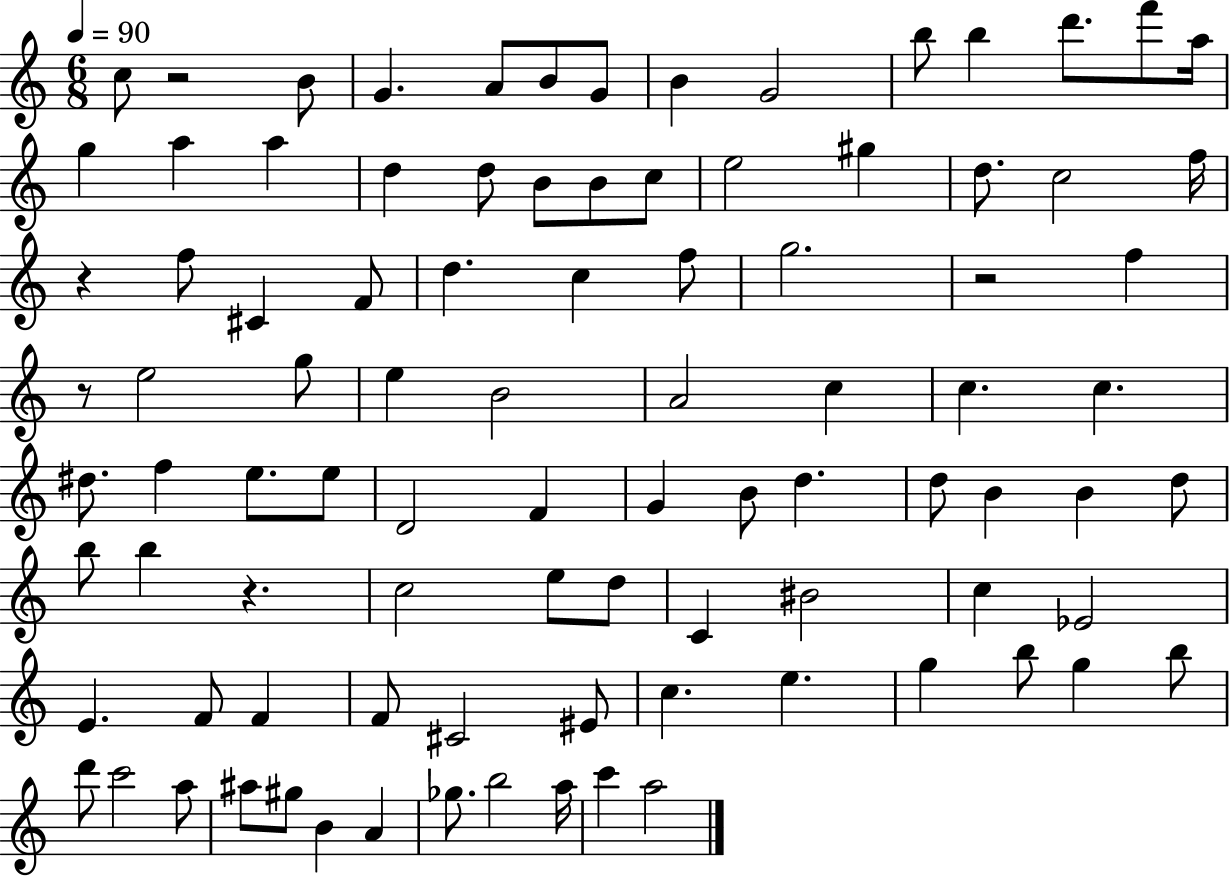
{
  \clef treble
  \numericTimeSignature
  \time 6/8
  \key c \major
  \tempo 4 = 90
  c''8 r2 b'8 | g'4. a'8 b'8 g'8 | b'4 g'2 | b''8 b''4 d'''8. f'''8 a''16 | \break g''4 a''4 a''4 | d''4 d''8 b'8 b'8 c''8 | e''2 gis''4 | d''8. c''2 f''16 | \break r4 f''8 cis'4 f'8 | d''4. c''4 f''8 | g''2. | r2 f''4 | \break r8 e''2 g''8 | e''4 b'2 | a'2 c''4 | c''4. c''4. | \break dis''8. f''4 e''8. e''8 | d'2 f'4 | g'4 b'8 d''4. | d''8 b'4 b'4 d''8 | \break b''8 b''4 r4. | c''2 e''8 d''8 | c'4 bis'2 | c''4 ees'2 | \break e'4. f'8 f'4 | f'8 cis'2 eis'8 | c''4. e''4. | g''4 b''8 g''4 b''8 | \break d'''8 c'''2 a''8 | ais''8 gis''8 b'4 a'4 | ges''8. b''2 a''16 | c'''4 a''2 | \break \bar "|."
}